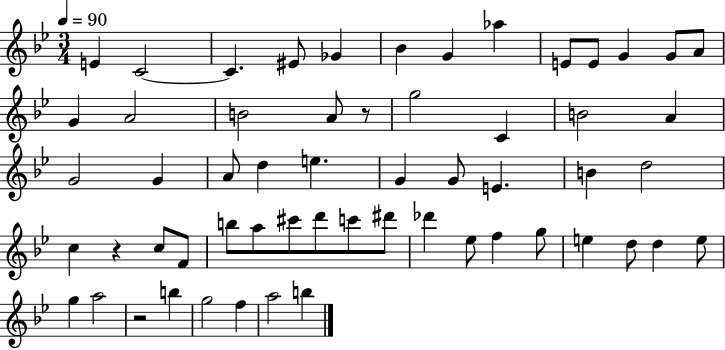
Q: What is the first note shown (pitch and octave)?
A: E4